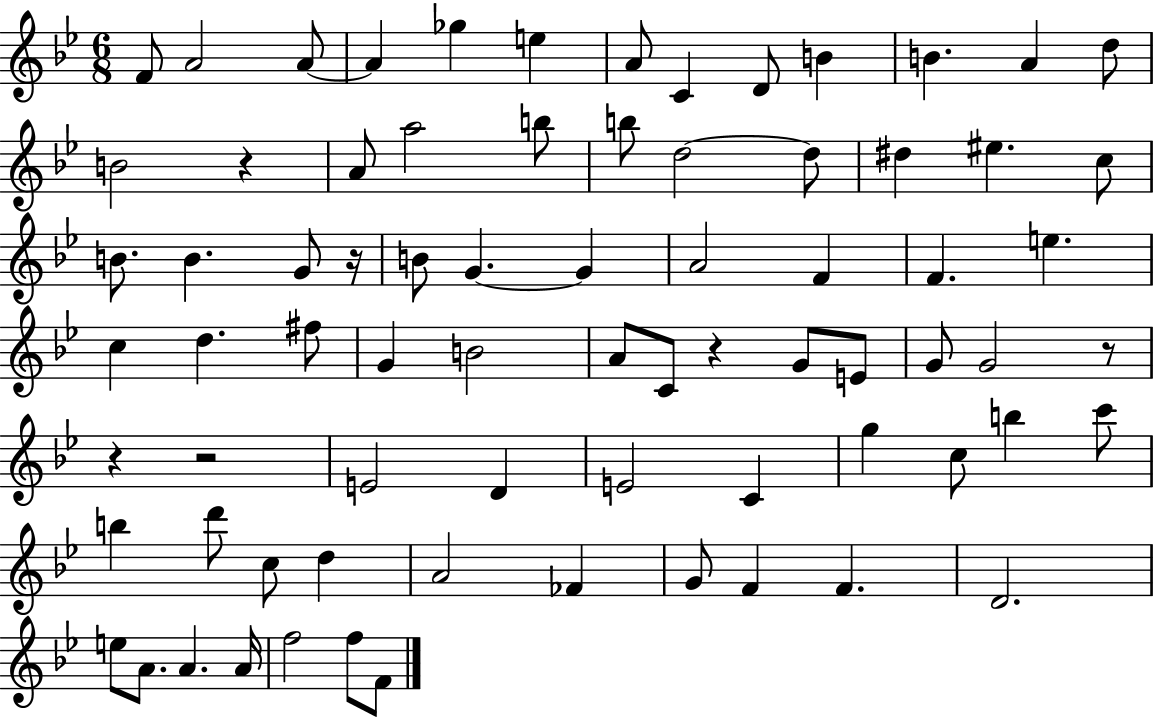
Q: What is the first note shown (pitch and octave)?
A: F4